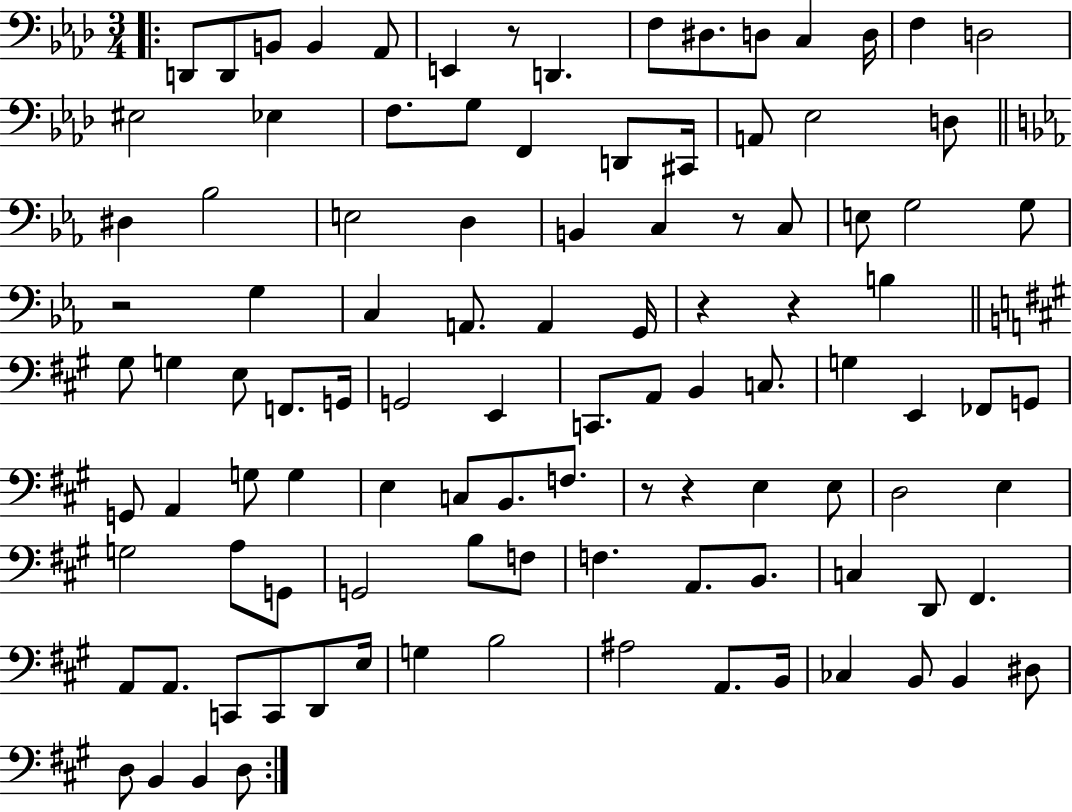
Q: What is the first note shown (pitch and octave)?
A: D2